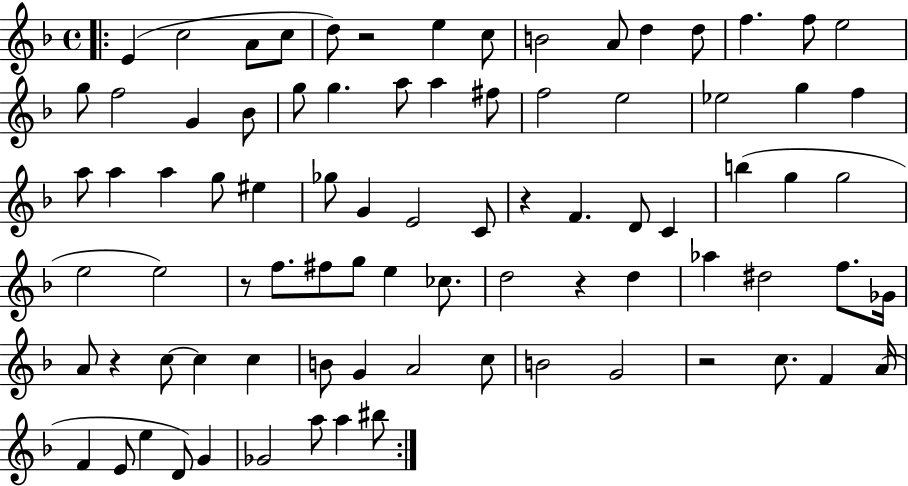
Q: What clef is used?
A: treble